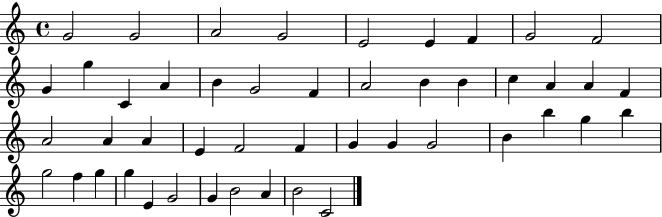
G4/h G4/h A4/h G4/h E4/h E4/q F4/q G4/h F4/h G4/q G5/q C4/q A4/q B4/q G4/h F4/q A4/h B4/q B4/q C5/q A4/q A4/q F4/q A4/h A4/q A4/q E4/q F4/h F4/q G4/q G4/q G4/h B4/q B5/q G5/q B5/q G5/h F5/q G5/q G5/q E4/q G4/h G4/q B4/h A4/q B4/h C4/h